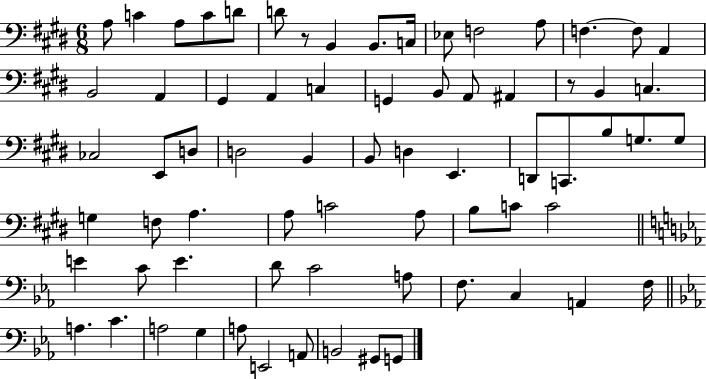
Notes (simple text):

A3/e C4/q A3/e C4/e D4/e D4/e R/e B2/q B2/e. C3/s Eb3/e F3/h A3/e F3/q. F3/e A2/q B2/h A2/q G#2/q A2/q C3/q G2/q B2/e A2/e A#2/q R/e B2/q C3/q. Cb3/h E2/e D3/e D3/h B2/q B2/e D3/q E2/q. D2/e C2/e. B3/e G3/e. G3/e G3/q F3/e A3/q. A3/e C4/h A3/e B3/e C4/e C4/h E4/q C4/e E4/q. D4/e C4/h A3/e F3/e. C3/q A2/q F3/s A3/q. C4/q. A3/h G3/q A3/e E2/h A2/e B2/h G#2/e G2/e